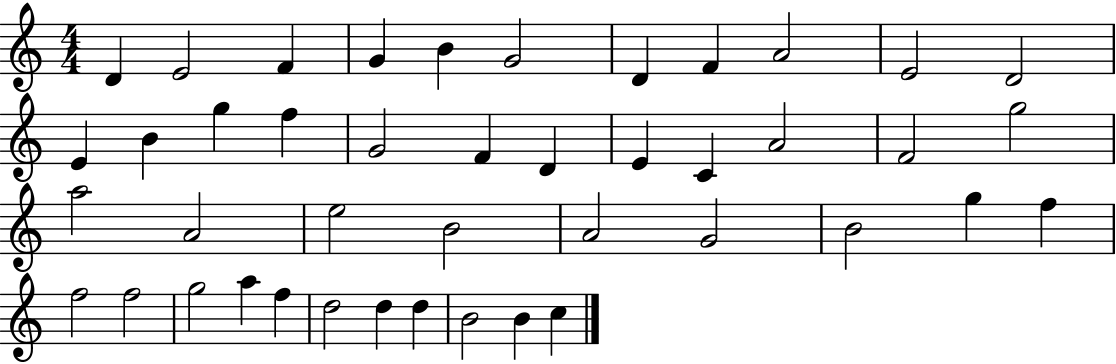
{
  \clef treble
  \numericTimeSignature
  \time 4/4
  \key c \major
  d'4 e'2 f'4 | g'4 b'4 g'2 | d'4 f'4 a'2 | e'2 d'2 | \break e'4 b'4 g''4 f''4 | g'2 f'4 d'4 | e'4 c'4 a'2 | f'2 g''2 | \break a''2 a'2 | e''2 b'2 | a'2 g'2 | b'2 g''4 f''4 | \break f''2 f''2 | g''2 a''4 f''4 | d''2 d''4 d''4 | b'2 b'4 c''4 | \break \bar "|."
}